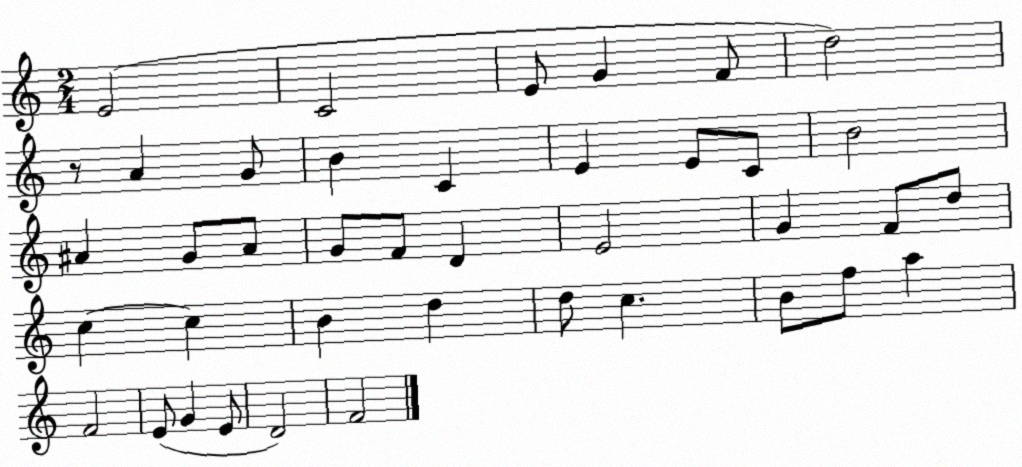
X:1
T:
M:2/4
L:1/8
K:C
(E4 | C4 | E G2 F | d4) |
z A2 G | B2 C2 | E2 E C | B4 |
^A2 G ^A | G F D2 | E4 | G2 F d |
c2- c2 | B2 d2 | d c3 | B f a2 |
F4 | (E G2 E | D4) | F4 |]